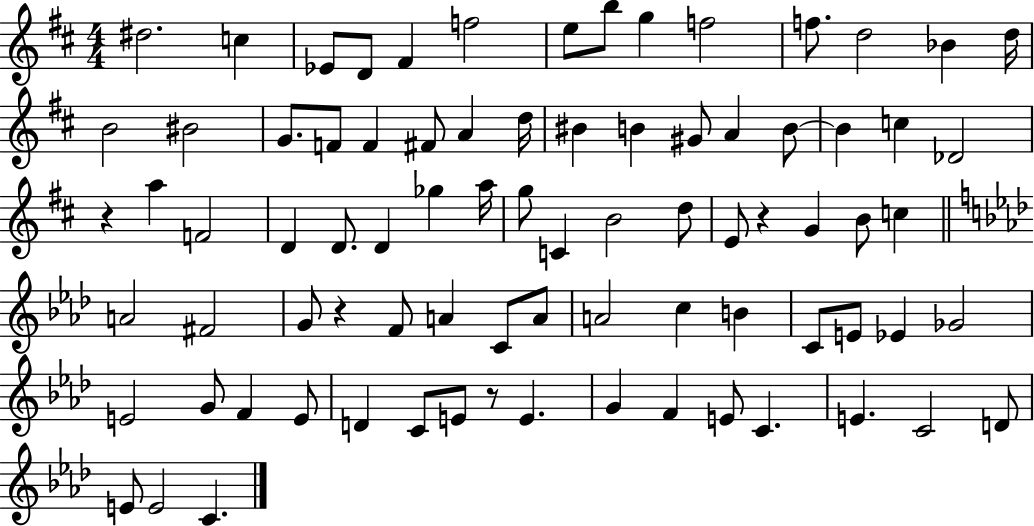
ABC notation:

X:1
T:
M:4/4
L:1/8
K:D
^d6 =c2 | _E D F2 =f4 | e b g2 =f4 | =f3/2 d4 _B2 d/2 |
B4 ^B4 | G3/2 =F =F2 ^F A2 d/2 | ^B2 =B2 ^G A2 =B- | B2 =c2 _D4 |
z2 a2 =F4 | D2 D3/2 D2 _g2 a/2 | g =C2 B4 d | E z2 G2 B =c2 ||
K:Ab
=A4 ^F4 | G z2 F =A2 C =A | =A4 c2 =B2 | C =E _E2 _G4 |
=E4 G F2 =E | =D2 C =E z =E3 | G2 F2 =E C3 | =E3 C4 =D |
=E =E4 C3 |]